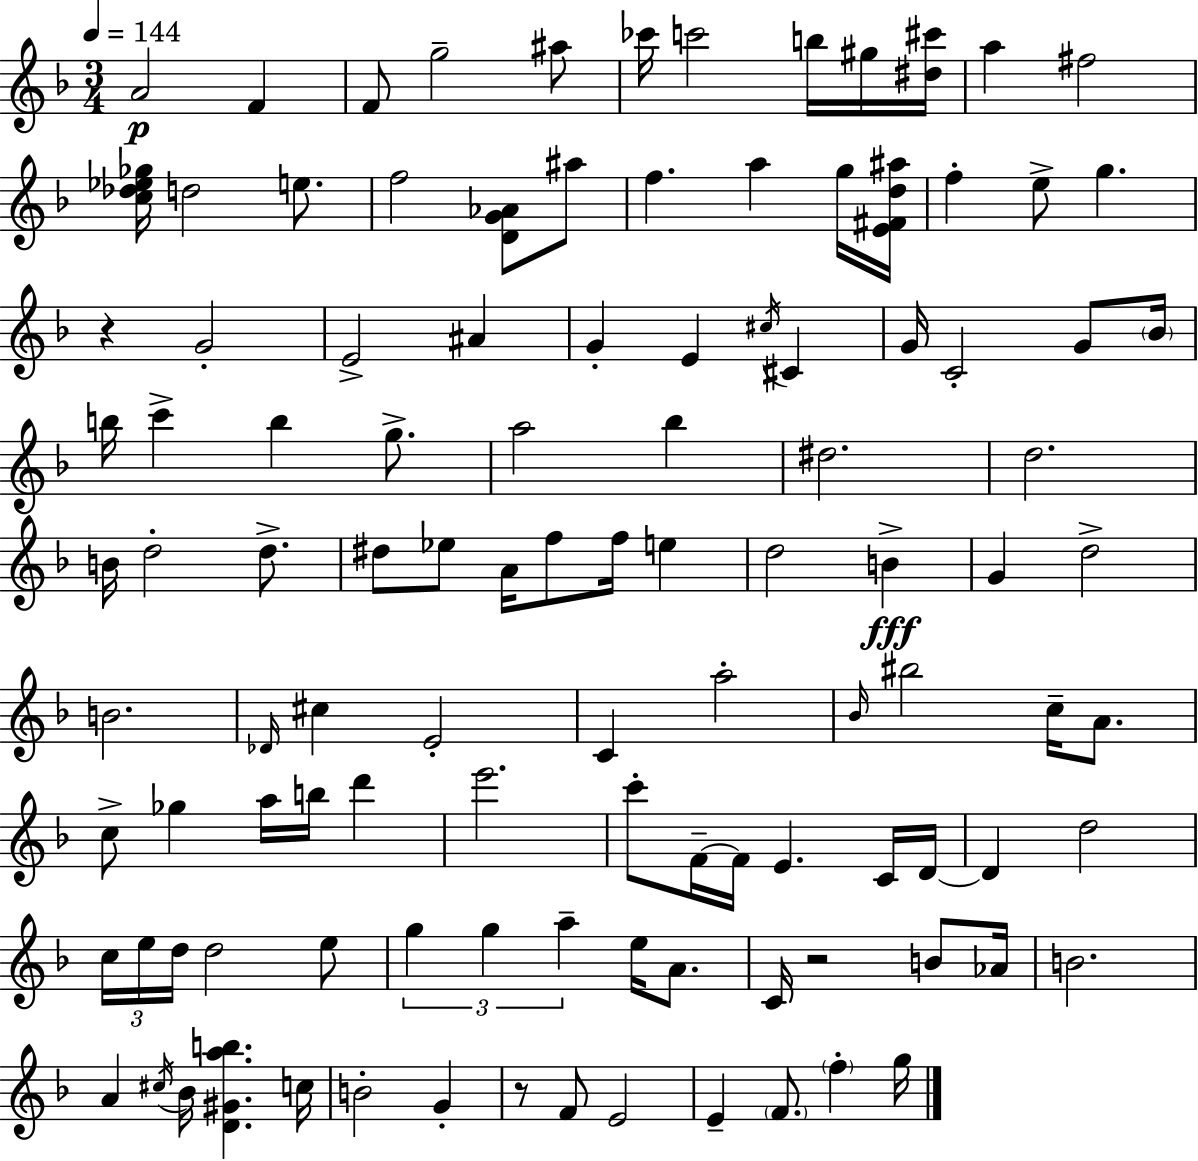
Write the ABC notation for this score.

X:1
T:
M:3/4
L:1/8
Q:1/4=144
K:Dm
!p!A4 F2 | F !tenuto!g4 ^a | _c'/2 =c'4 =b/2 ^g/2 [^d^c']/2 | a2 ^f4 |
[c_d_e_g]/2 =d4 =e3/2 | f4 [DG_A] ^a | f3 a2 g/2 [E^Fd^a]/2 | .f2 !accent!e g3 |
z2 .G4 | !accent!E4 ^A2 | .G2 E2 {/^c/2} ^C2 | G/2 .C4 G B/2 |
=b/2 !accent!c'2 =b2 !accent!g3/2 | a4 b2 | ^d6 | d6 |
=B/2 .d4 !accent!d3/2 | ^d _e A/2 f f/2 =e2 | d4 !fff!!accent!=B2 | G2 !accent!d4 |
=B6 | {_D/2} ^c2 .E4 | C2 .a4 | {B/2} ^b4 !tenuto!c/2 A3/2 |
!accent!c _g2 a/2 =b/2 d'2 | e'6 | .c' !tenuto!F/2- F/2 E3 C/2 D/2- | D2 d4 |
(3c/2 e/2 d/2 d4 e | (3g2 g2 !tenuto!a2 e/2 A3/2 | C/2 z4 =B _A/2 | =B6 |
A2 {/^c/2} B/2 [D^Ga=b]3 =c/2 | .=B4 .G2 | z F E4 | !tenuto!E2 F3/2 .f2 g/2 |]